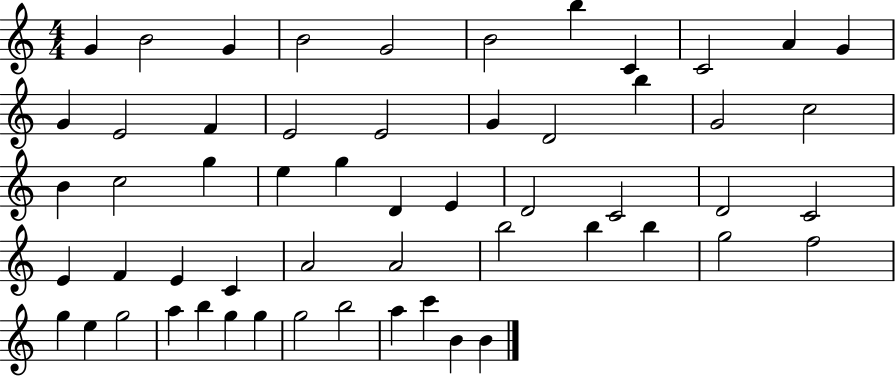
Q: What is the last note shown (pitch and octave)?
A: B4